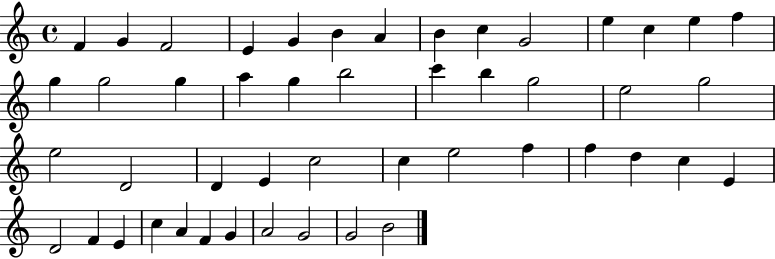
{
  \clef treble
  \time 4/4
  \defaultTimeSignature
  \key c \major
  f'4 g'4 f'2 | e'4 g'4 b'4 a'4 | b'4 c''4 g'2 | e''4 c''4 e''4 f''4 | \break g''4 g''2 g''4 | a''4 g''4 b''2 | c'''4 b''4 g''2 | e''2 g''2 | \break e''2 d'2 | d'4 e'4 c''2 | c''4 e''2 f''4 | f''4 d''4 c''4 e'4 | \break d'2 f'4 e'4 | c''4 a'4 f'4 g'4 | a'2 g'2 | g'2 b'2 | \break \bar "|."
}